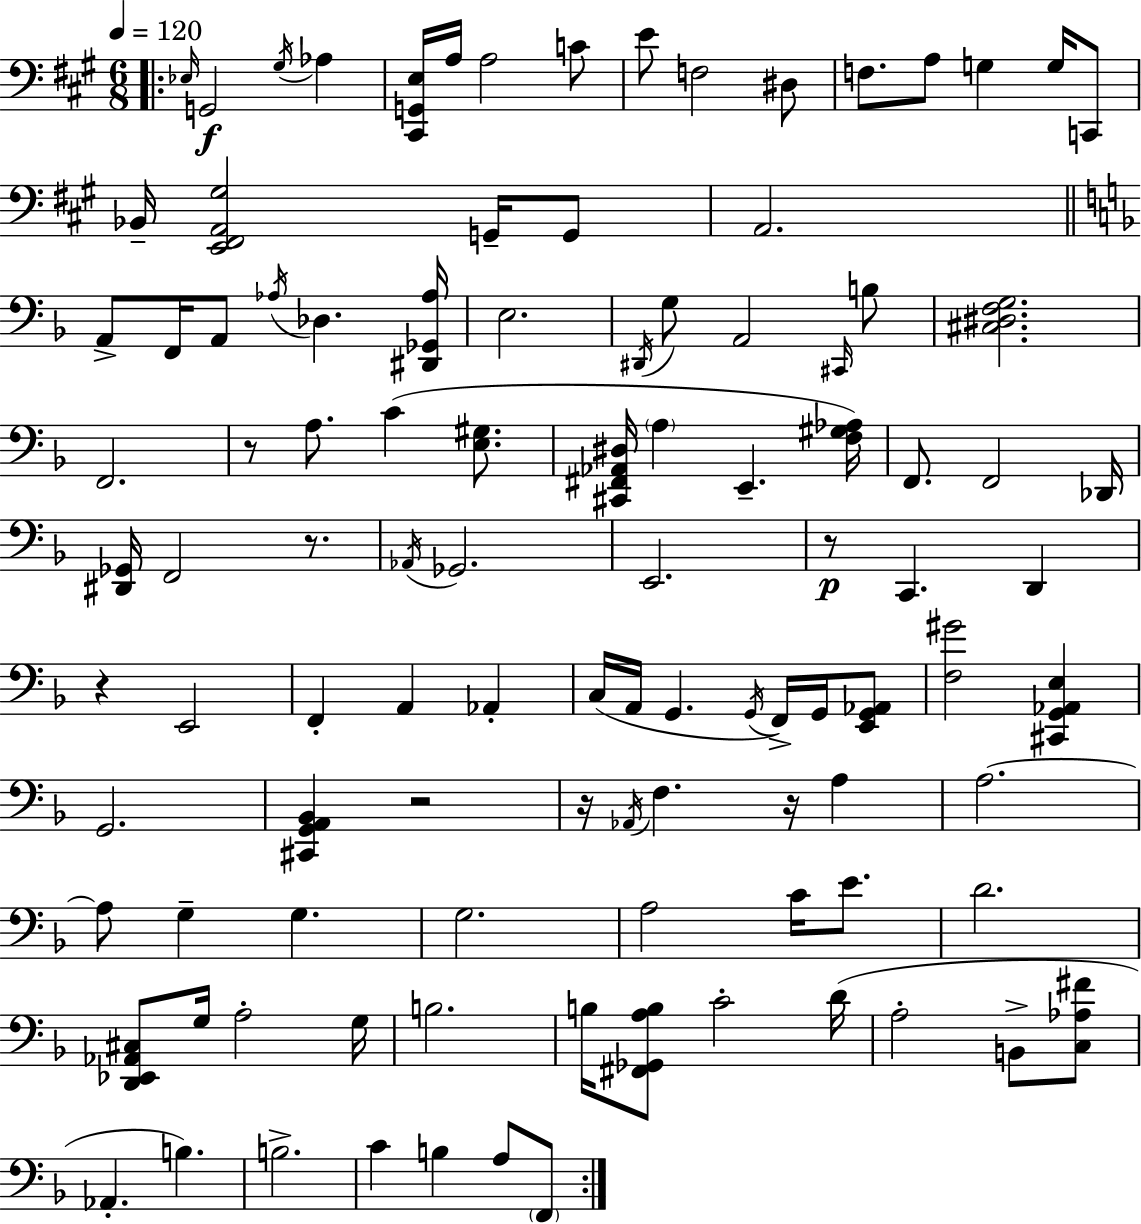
X:1
T:
M:6/8
L:1/8
Q:1/4=120
K:A clef=bass
|: {_E,/2} !f!=G,,4 {/^G,/2} _A,2 | [C,,=G,,E,]/2 A,/2 A,4 =C | E =F,4 ^D, | =F,3/2 A, =G,2 =G,/2 =C,, |
!tenuto!_B,,/2 [E,,F,,A,,G,]4 !tenuto!=G,,/2 =G,, | A,,6 ||
K:Dm clef=bass
!accent!A,, F,,/2 A,, {/_A,/2} _D,3 [^D,,_G,,_A,]/2 | E,6 | {/^D,,/2} G, A,,4 {^C,,/2} =B, | [^C,^D,F,G,]6 |
F,,6 | z A,3/2 (C2 [E,^G,]3/2 | [^C,,^F,,_A,,^D,]/2 =A,2 !tenuto!E,,3 [=F,^G,_A,]/2) | F,,3/2 F,,4 _D,,/2 |
[^D,,_G,,]/2 F,,4 z3/2 | {/_A,,/2} _G,,6 | E,,6 | !p!z C,,3 D,,2 |
z2 E,,4 | .F,,2 A,,2 ._A,,2 | (C,/2 A,,/2 G,,3 {/G,,/2} !accent!F,,/2) G,,/2 [E,,G,,_A,,] | [F,^G]4 [^C,,=G,,_A,,E,]2 |
G,,6 | [^C,,G,,A,,B,,]2 z4 | z/2 {/_A,,/2} F,3 z/2 =A,2 | A,6- |
A, !tenuto!G,2 G,3 | G,6 | A,4 C/2 E3/2 | D6 |
[D,,_E,,_A,,^C,] G,/2 .=A,4 G,/2 | =B,6 | =B,/2 [^F,,_G,,A,=B,] .C4 (D/2 | .A,4 !accent!=B,, [C,_A,^F] |
._A,,3 =B,3) | !accent!=B,6 | C2 =B,2 A, F,, :|